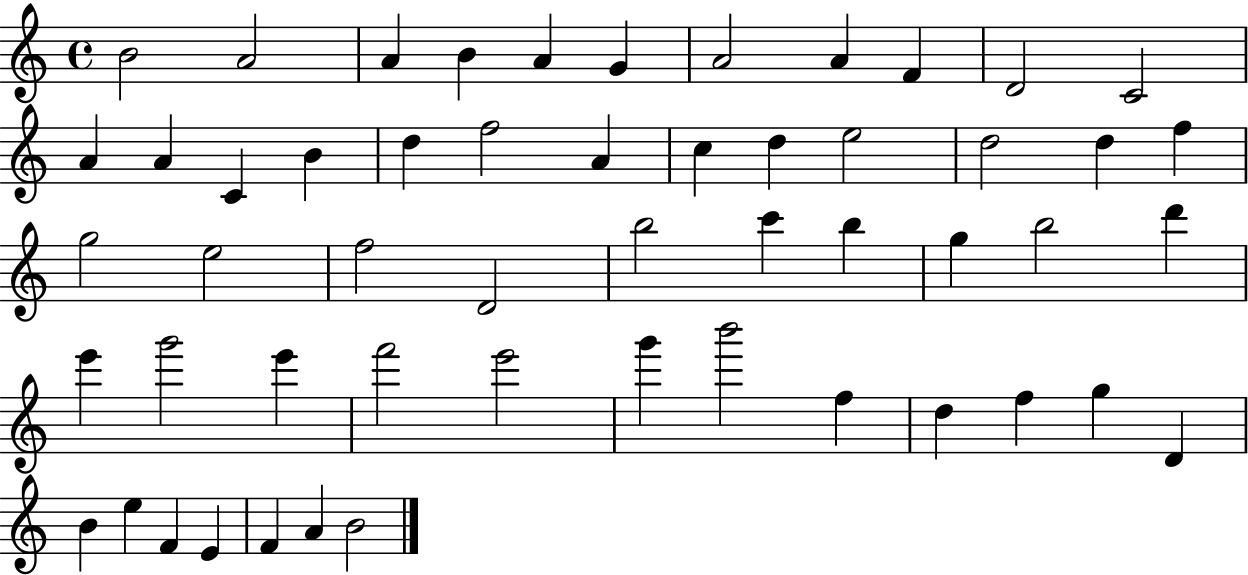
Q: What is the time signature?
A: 4/4